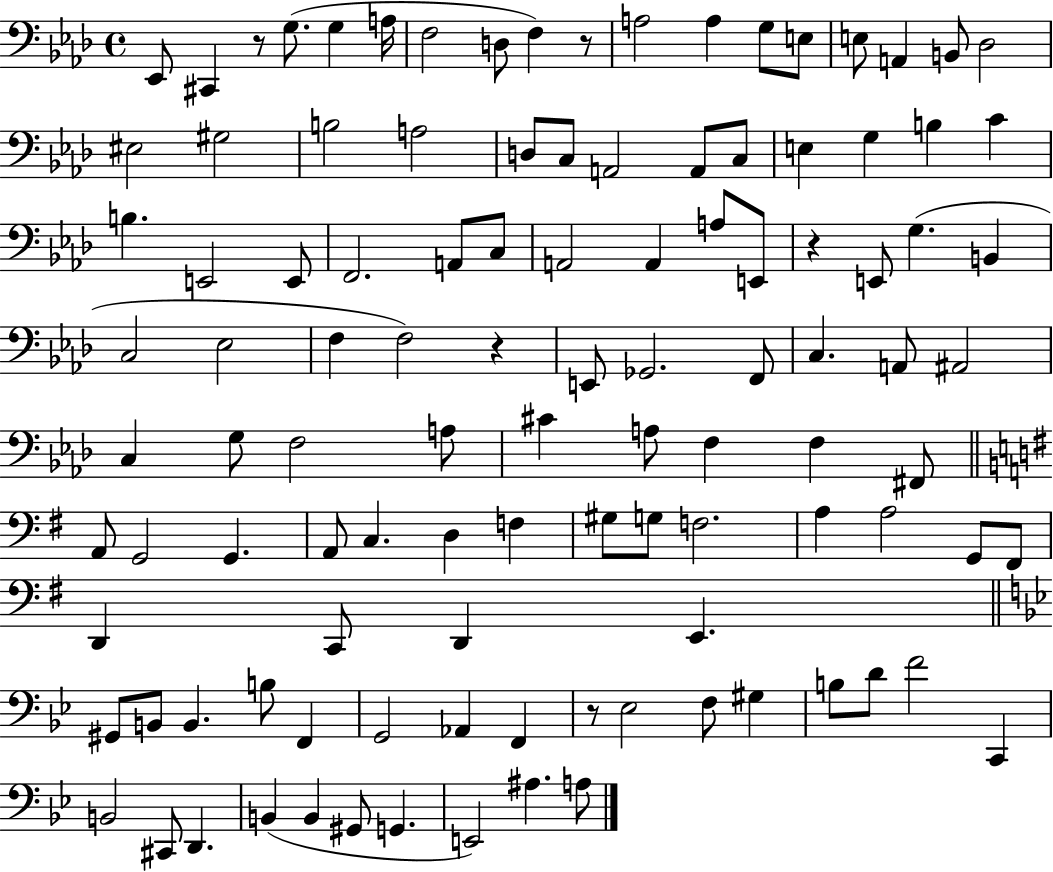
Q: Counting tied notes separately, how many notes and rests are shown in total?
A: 109